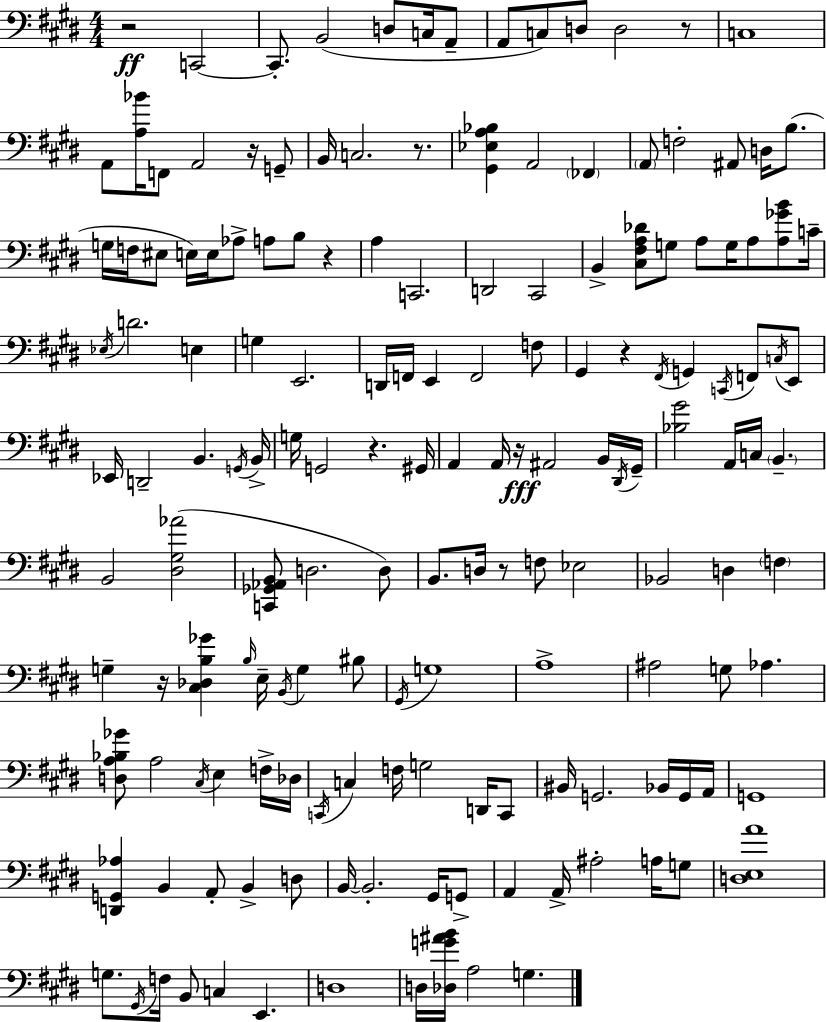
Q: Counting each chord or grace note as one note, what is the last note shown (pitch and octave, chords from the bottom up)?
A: G3